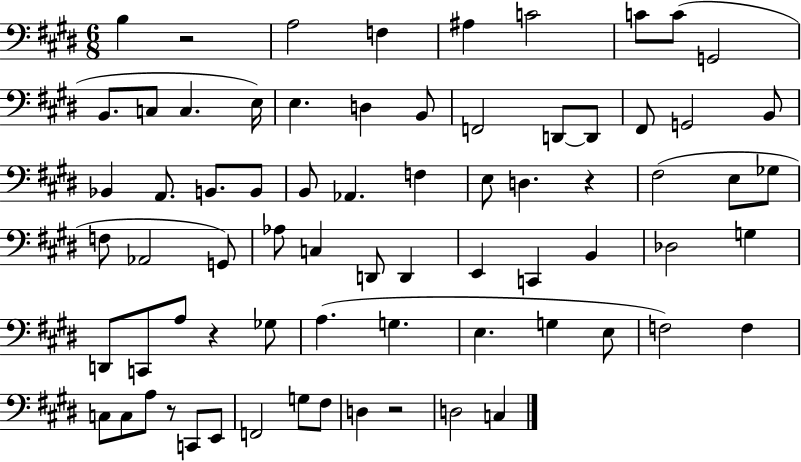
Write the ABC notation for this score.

X:1
T:
M:6/8
L:1/8
K:E clef=bass
B,2 z4 | A,4 =F,2 | ^A,2 =C4 | =C (=C =G,,4 |
B,,3/2 =C, =C,3 E,/2) | E,3 =D,2 B,, | =F,,4 =D,,- =D,, | F,, =G,,4 B,, |
_B,,2 A,,3/2 =B,,3/2 =B,, | B,, _A,,3 =F,2 | E, =D,3 z2 | (F,4 E, _G, |
=F, _A,,4 =G,,) | _A, =C,2 =D,, =D,,2 | E,,2 =C,,2 B,,2 | _D,4 =G,2 |
=D,, =C,, A, z2 _G, | (A,3 =G,3 | E,3 =G,2 E, | =F,4) =F,2 |
=C, =C, A, z =C,, E,, | =F,,4 =G, ^F, | =D,2 z4 | =D,4 =C,2 |]